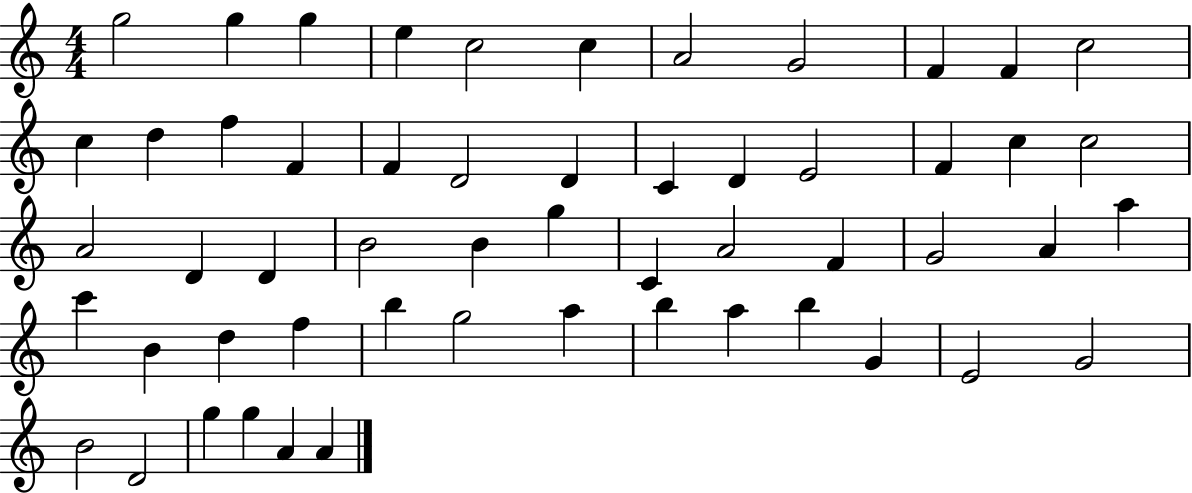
G5/h G5/q G5/q E5/q C5/h C5/q A4/h G4/h F4/q F4/q C5/h C5/q D5/q F5/q F4/q F4/q D4/h D4/q C4/q D4/q E4/h F4/q C5/q C5/h A4/h D4/q D4/q B4/h B4/q G5/q C4/q A4/h F4/q G4/h A4/q A5/q C6/q B4/q D5/q F5/q B5/q G5/h A5/q B5/q A5/q B5/q G4/q E4/h G4/h B4/h D4/h G5/q G5/q A4/q A4/q